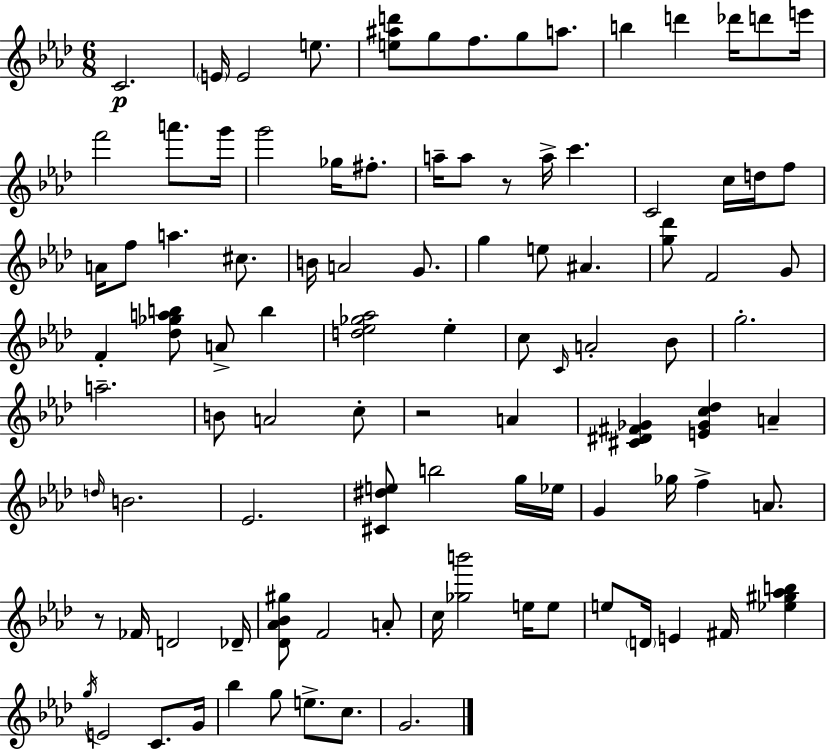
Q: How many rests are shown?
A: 3